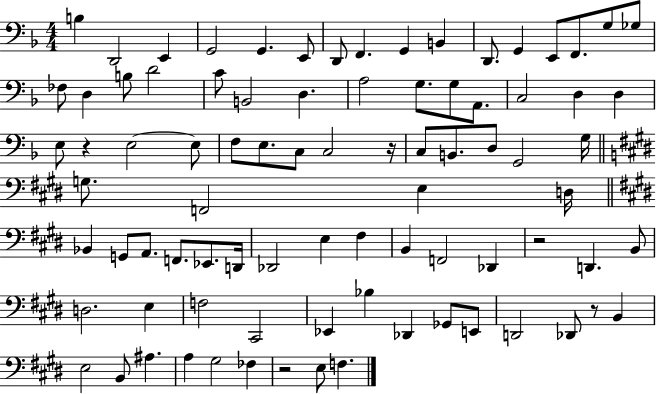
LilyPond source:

{
  \clef bass
  \numericTimeSignature
  \time 4/4
  \key f \major
  b4 d,2 e,4 | g,2 g,4. e,8 | d,8 f,4. g,4 b,4 | d,8. g,4 e,8 f,8. g8 ges8 | \break fes8 d4 b8 d'2 | c'8 b,2 d4. | a2 g8. g8 a,8. | c2 d4 d4 | \break e8 r4 e2~ e8 | f8 e8. c8 c2 r16 | c8 b,8. d8 g,2 g16 | \bar "||" \break \key e \major g8. f,2 e4 d16 | \bar "||" \break \key e \major bes,4 g,8 a,8. f,8. ees,8. d,16 | des,2 e4 fis4 | b,4 f,2 des,4 | r2 d,4. b,8 | \break d2. e4 | f2 cis,2 | ees,4 bes4 des,4 ges,8 e,8 | d,2 des,8 r8 b,4 | \break e2 b,8 ais4. | a4 gis2 fes4 | r2 e8 f4. | \bar "|."
}